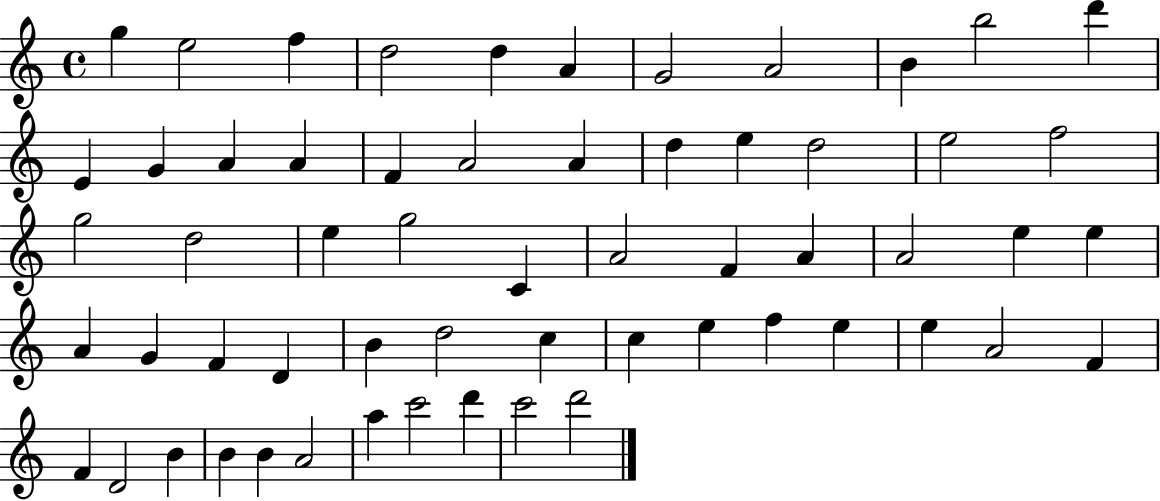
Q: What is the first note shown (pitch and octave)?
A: G5